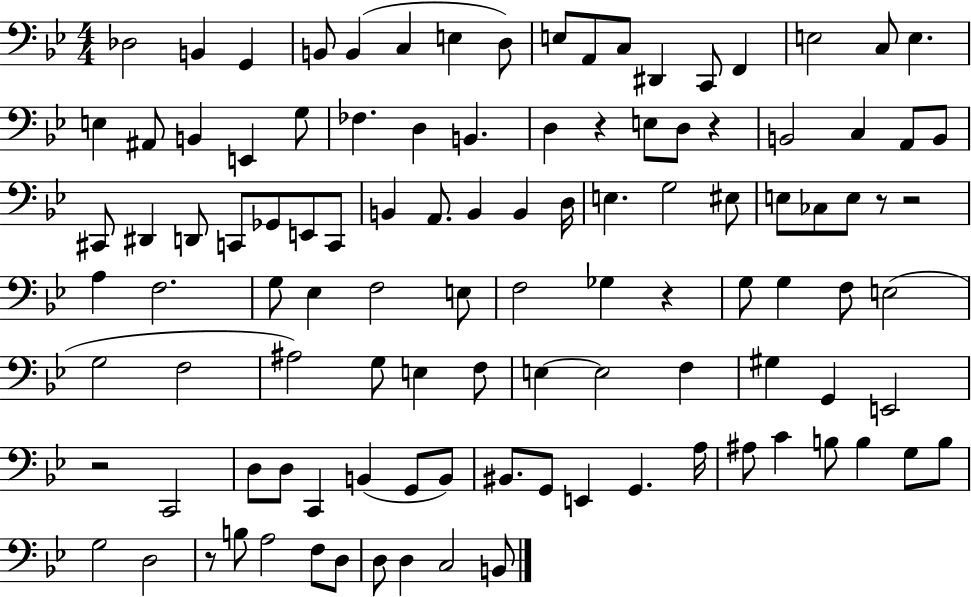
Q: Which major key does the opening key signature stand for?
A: Bb major